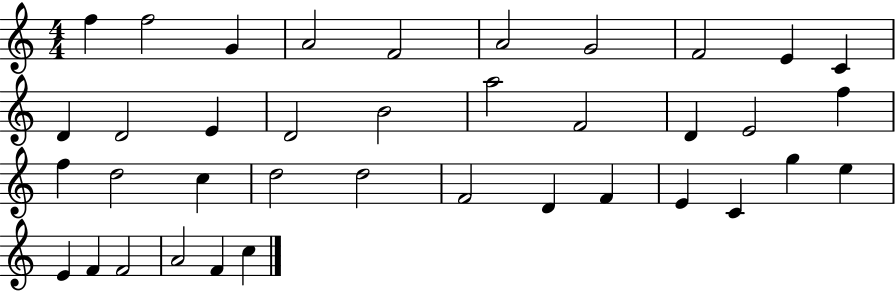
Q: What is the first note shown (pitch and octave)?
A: F5